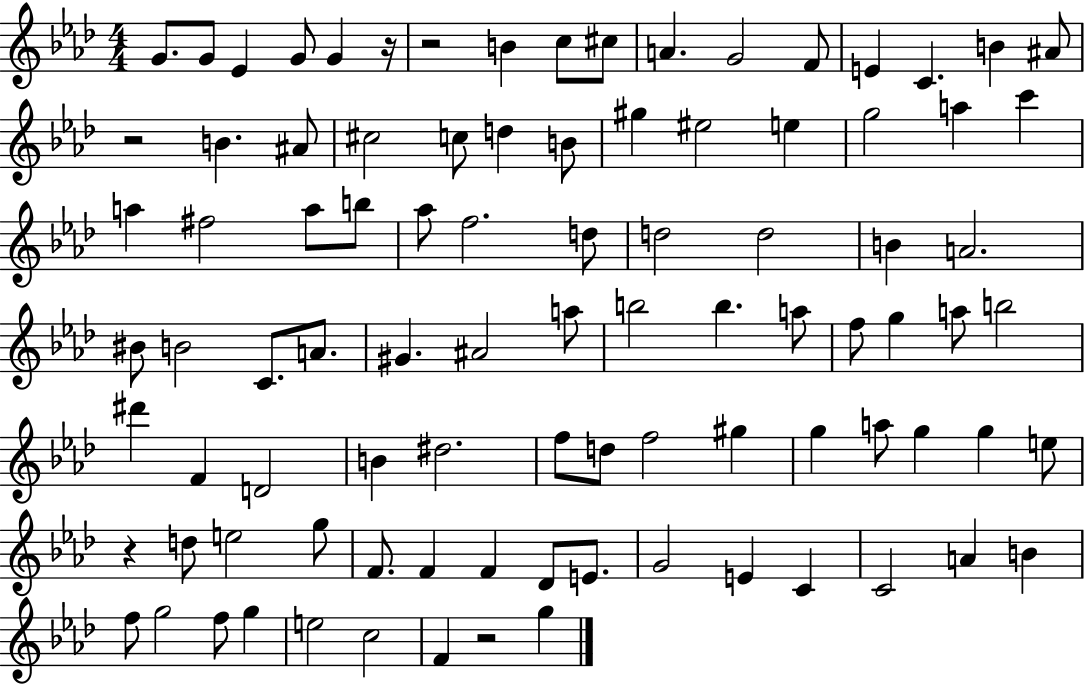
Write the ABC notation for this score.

X:1
T:
M:4/4
L:1/8
K:Ab
G3/2 G E2 G G2 z/2 | z4 =B2 c ^c | =A3 G4 F | =E2 C3 =B2 ^A |
z4 =B3 ^A | ^c4 =c =d2 =B | ^g2 ^e4 =e2 | g4 =a2 c'2 |
=a2 ^f4 =a =b | a f6 =d | =d4 =d4 | =B2 =A6 |
^B =B4 C3/2 =A3/2 | ^G3 ^A4 =a | =b4 =b3 =a | f g2 =a =b4 |
^d'2 F2 =D4 | =B2 ^d6 | f =d f4 ^g2 | g2 =a g2 g2 =e |
z2 =d =e4 g | F3/2 F2 F2 D =E3/2 | G4 =E2 C2 | C4 =A2 =B2 |
f g4 f g2 | =e4 c4 | F2 z4 g2 |]